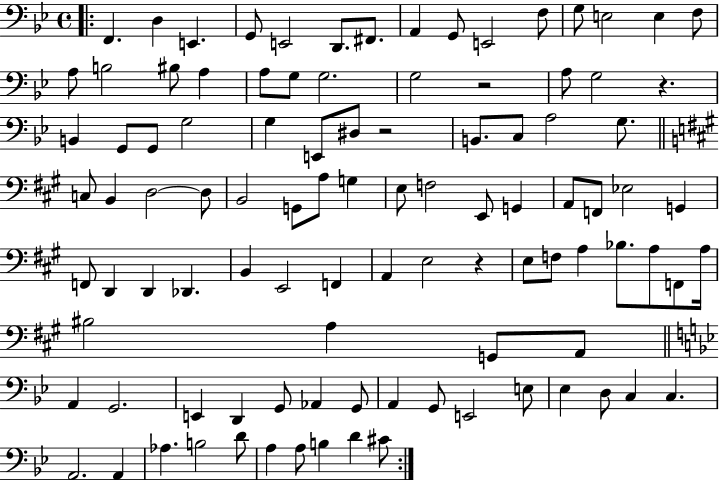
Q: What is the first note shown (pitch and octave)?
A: F2